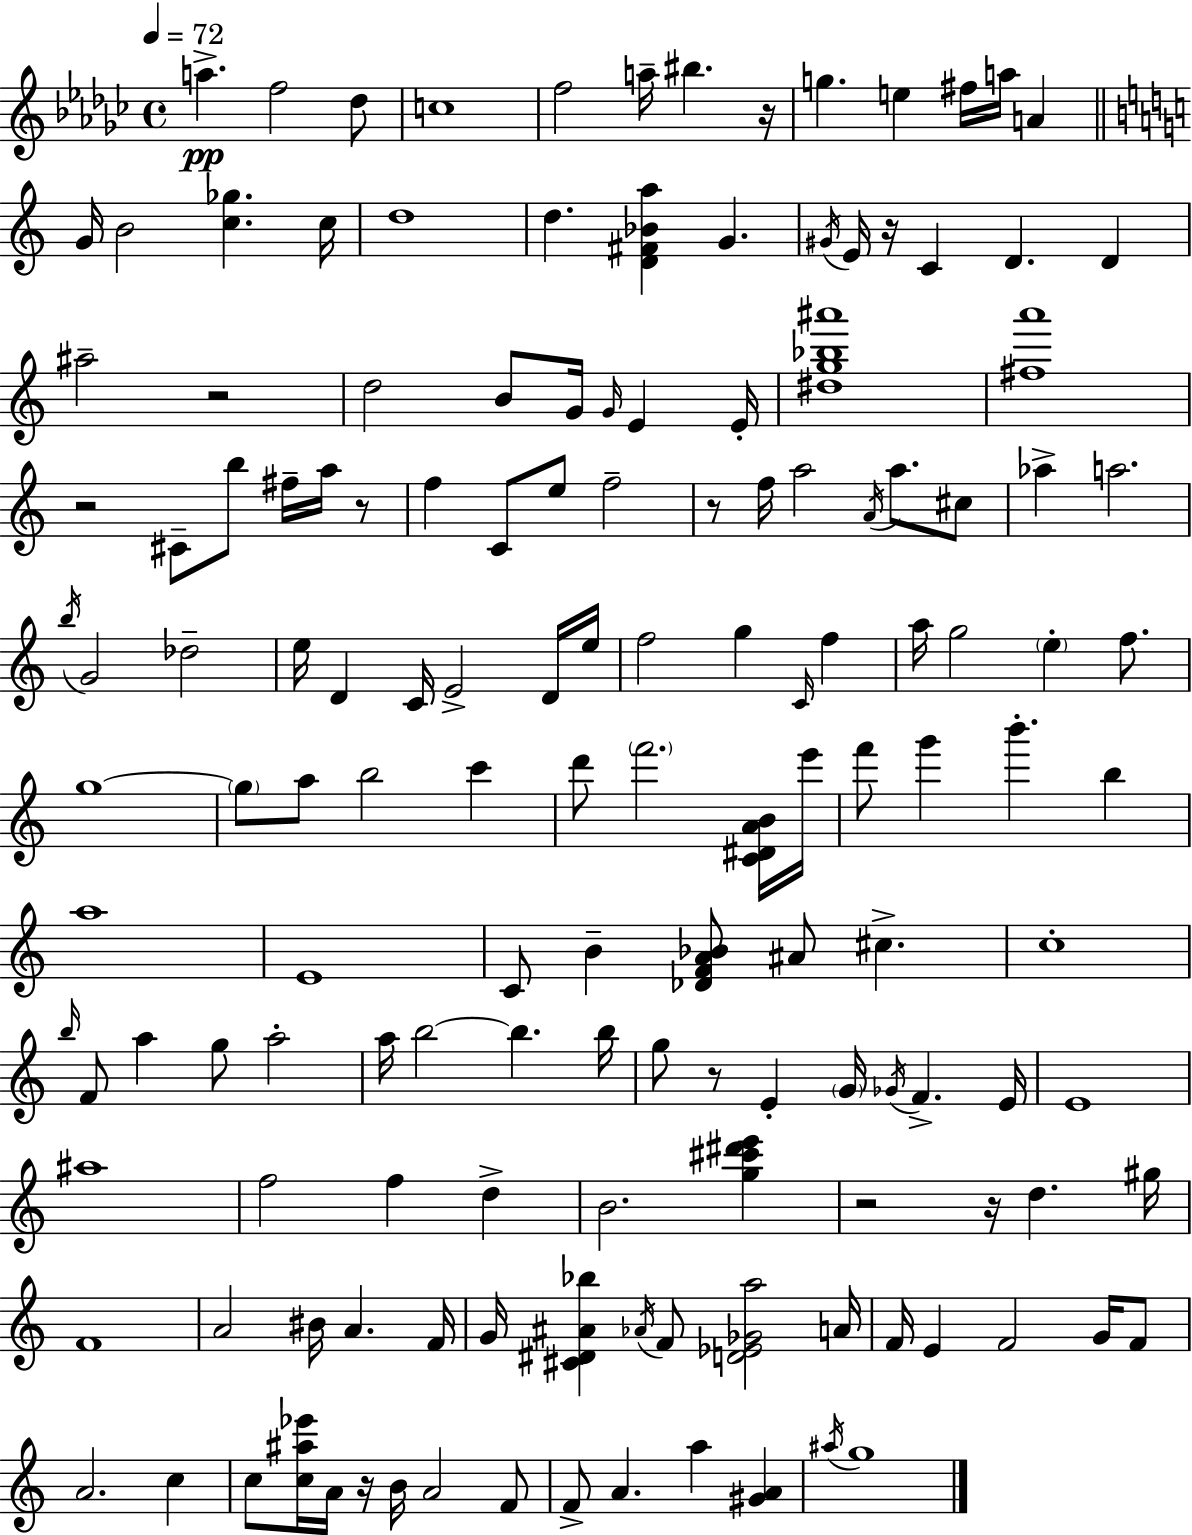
A5/q. F5/h Db5/e C5/w F5/h A5/s B#5/q. R/s G5/q. E5/q F#5/s A5/s A4/q G4/s B4/h [C5,Gb5]/q. C5/s D5/w D5/q. [D4,F#4,Bb4,A5]/q G4/q. {G#4/s} E4/s R/s C4/q D4/q. D4/q A#5/h R/h D5/h B4/e G4/s {G4/s} E4/q E4/s [D#5,G5,Bb5,A#6]/w [F#5,A6]/w R/h C#4/e B5/e F#5/s A5/s R/e F5/q C4/e E5/e F5/h R/e F5/s A5/h {A4/s} A5/e. C#5/e Ab5/q A5/h. {B5/s} G4/h Db5/h E5/s D4/q C4/s E4/h D4/s E5/s F5/h G5/q {C4/s} F5/q A5/s G5/h E5/q F5/e. G5/w G5/e A5/e B5/h C6/q D6/e F6/h. [C4,D#4,A4,B4]/s E6/s F6/e G6/q B6/q. B5/q A5/w E4/w C4/e B4/q [Db4,F4,A4,Bb4]/e A#4/e C#5/q. C5/w {B5/s} F4/e A5/q G5/e A5/h A5/s B5/h B5/q. B5/s G5/e R/e E4/q G4/s {Gb4/s} F4/q. E4/s E4/w A#5/w F5/h F5/q D5/q B4/h. [G5,C#6,D#6,E6]/q R/h R/s D5/q. G#5/s F4/w A4/h B#4/s A4/q. F4/s G4/s [C#4,D#4,A#4,Bb5]/q {Ab4/s} F4/e [D4,Eb4,Gb4,A5]/h A4/s F4/s E4/q F4/h G4/s F4/e A4/h. C5/q C5/e [C5,A#5,Eb6]/s A4/s R/s B4/s A4/h F4/e F4/e A4/q. A5/q [G#4,A4]/q {A#5/s} G5/w